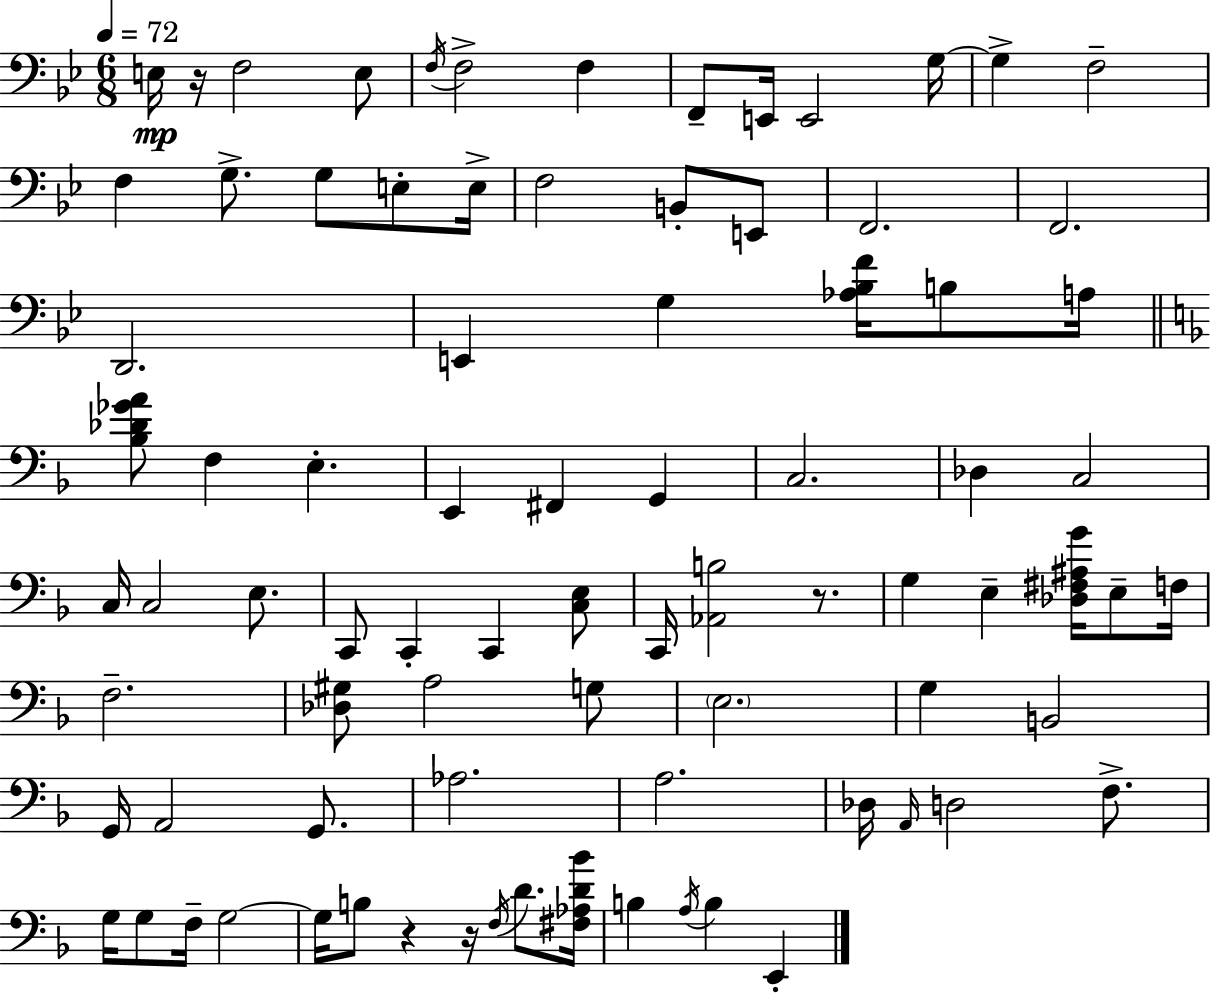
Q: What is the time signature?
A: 6/8